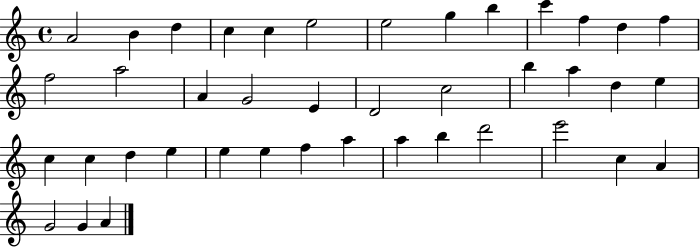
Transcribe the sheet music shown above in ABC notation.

X:1
T:
M:C
L:1/8
K:C
A4 B2 d2 | c2 c2 e4 | e4 g2 b2 | c'2 f2 d2 f2 |
f4 a4 | A2 G4 E2 | D4 c4 | b2 a2 d2 e2 |
c2 c2 d2 e2 | e2 e2 f2 a2 | a2 b2 d'4 | e'4 c2 A2 |
G4 G2 A2 |]